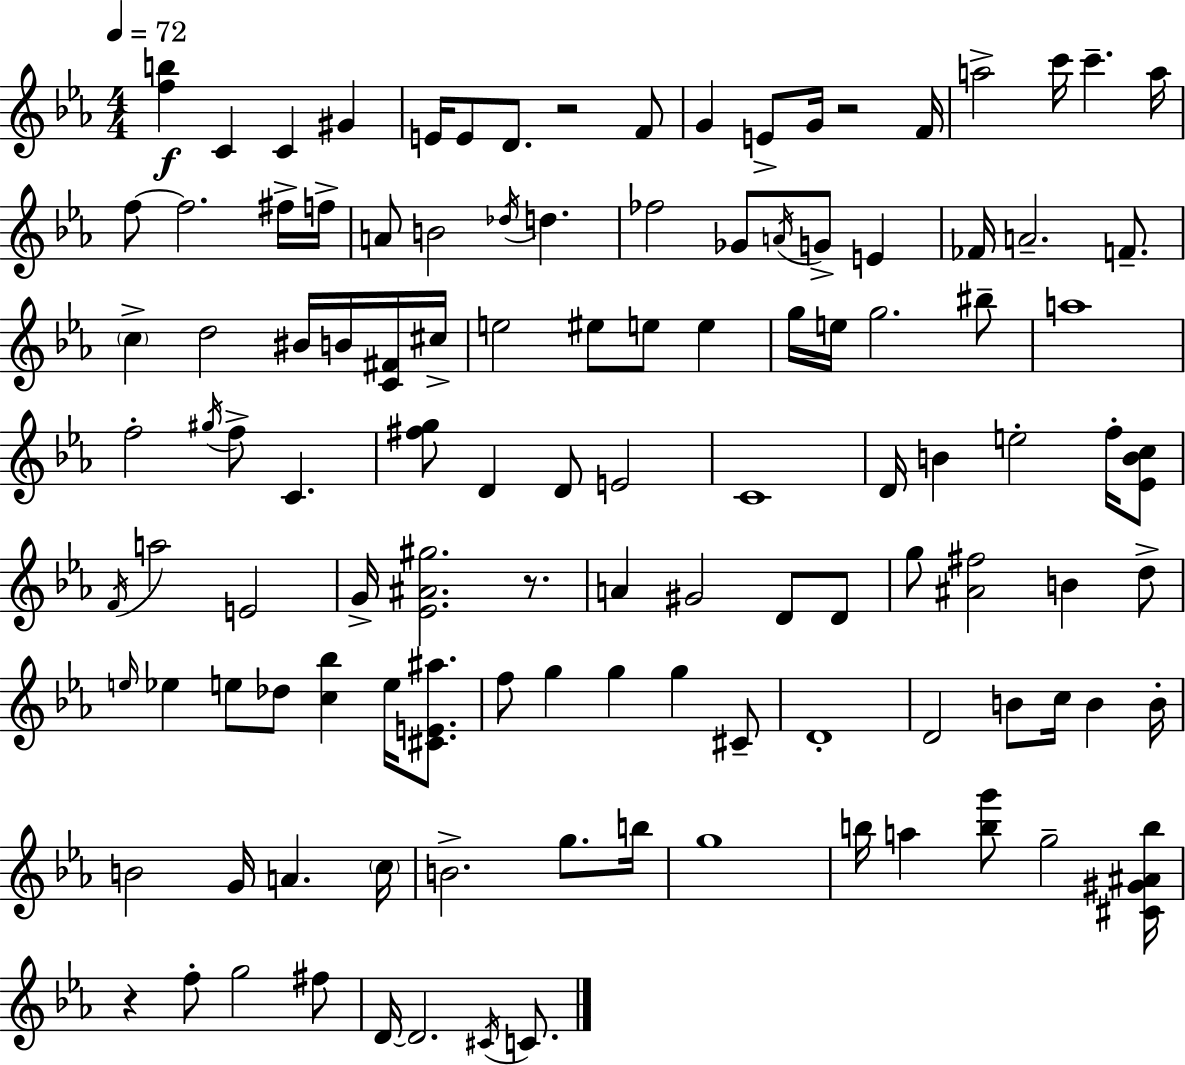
{
  \clef treble
  \numericTimeSignature
  \time 4/4
  \key ees \major
  \tempo 4 = 72
  <f'' b''>4\f c'4 c'4 gis'4 | e'16 e'8 d'8. r2 f'8 | g'4 e'8-> g'16 r2 f'16 | a''2-> c'''16 c'''4.-- a''16 | \break f''8~ f''2. fis''16-> f''16-> | a'8 b'2 \acciaccatura { des''16 } d''4. | fes''2 ges'8 \acciaccatura { a'16 } g'8-> e'4 | fes'16 a'2.-- f'8.-- | \break \parenthesize c''4-> d''2 bis'16 b'16 <c' fis'>16 cis''16-> | e''2 eis''8 e''8 e''4 | g''16 e''16 g''2. bis''8-- | a''1 | \break f''2-. \acciaccatura { gis''16 } f''8-> c'4. | <fis'' g''>8 d'4 d'8 e'2 | c'1 | d'16 b'4 e''2-. f''16-. <ees' b' c''>8 | \break \acciaccatura { f'16 } a''2 e'2 | g'16-> <ees' ais' gis''>2. r8. | a'4 gis'2 d'8 d'8 | g''8 <ais' fis''>2 b'4 d''8-> | \break \grace { e''16 } ees''4 e''8 des''8 <c'' bes''>4 e''16 <cis' e' ais''>8. | f''8 g''4 g''4 g''4 cis'8-- | d'1-. | d'2 b'8 c''16 b'4 b'16-. | \break b'2 g'16 a'4. \parenthesize c''16 | b'2.-> g''8. b''16 | g''1 | b''16 a''4 <b'' g'''>8 g''2-- <cis' gis' ais' b''>16 | \break r4 f''8-. g''2 fis''8 | d'16~ d'2. \acciaccatura { cis'16 } c'8. | \bar "|."
}